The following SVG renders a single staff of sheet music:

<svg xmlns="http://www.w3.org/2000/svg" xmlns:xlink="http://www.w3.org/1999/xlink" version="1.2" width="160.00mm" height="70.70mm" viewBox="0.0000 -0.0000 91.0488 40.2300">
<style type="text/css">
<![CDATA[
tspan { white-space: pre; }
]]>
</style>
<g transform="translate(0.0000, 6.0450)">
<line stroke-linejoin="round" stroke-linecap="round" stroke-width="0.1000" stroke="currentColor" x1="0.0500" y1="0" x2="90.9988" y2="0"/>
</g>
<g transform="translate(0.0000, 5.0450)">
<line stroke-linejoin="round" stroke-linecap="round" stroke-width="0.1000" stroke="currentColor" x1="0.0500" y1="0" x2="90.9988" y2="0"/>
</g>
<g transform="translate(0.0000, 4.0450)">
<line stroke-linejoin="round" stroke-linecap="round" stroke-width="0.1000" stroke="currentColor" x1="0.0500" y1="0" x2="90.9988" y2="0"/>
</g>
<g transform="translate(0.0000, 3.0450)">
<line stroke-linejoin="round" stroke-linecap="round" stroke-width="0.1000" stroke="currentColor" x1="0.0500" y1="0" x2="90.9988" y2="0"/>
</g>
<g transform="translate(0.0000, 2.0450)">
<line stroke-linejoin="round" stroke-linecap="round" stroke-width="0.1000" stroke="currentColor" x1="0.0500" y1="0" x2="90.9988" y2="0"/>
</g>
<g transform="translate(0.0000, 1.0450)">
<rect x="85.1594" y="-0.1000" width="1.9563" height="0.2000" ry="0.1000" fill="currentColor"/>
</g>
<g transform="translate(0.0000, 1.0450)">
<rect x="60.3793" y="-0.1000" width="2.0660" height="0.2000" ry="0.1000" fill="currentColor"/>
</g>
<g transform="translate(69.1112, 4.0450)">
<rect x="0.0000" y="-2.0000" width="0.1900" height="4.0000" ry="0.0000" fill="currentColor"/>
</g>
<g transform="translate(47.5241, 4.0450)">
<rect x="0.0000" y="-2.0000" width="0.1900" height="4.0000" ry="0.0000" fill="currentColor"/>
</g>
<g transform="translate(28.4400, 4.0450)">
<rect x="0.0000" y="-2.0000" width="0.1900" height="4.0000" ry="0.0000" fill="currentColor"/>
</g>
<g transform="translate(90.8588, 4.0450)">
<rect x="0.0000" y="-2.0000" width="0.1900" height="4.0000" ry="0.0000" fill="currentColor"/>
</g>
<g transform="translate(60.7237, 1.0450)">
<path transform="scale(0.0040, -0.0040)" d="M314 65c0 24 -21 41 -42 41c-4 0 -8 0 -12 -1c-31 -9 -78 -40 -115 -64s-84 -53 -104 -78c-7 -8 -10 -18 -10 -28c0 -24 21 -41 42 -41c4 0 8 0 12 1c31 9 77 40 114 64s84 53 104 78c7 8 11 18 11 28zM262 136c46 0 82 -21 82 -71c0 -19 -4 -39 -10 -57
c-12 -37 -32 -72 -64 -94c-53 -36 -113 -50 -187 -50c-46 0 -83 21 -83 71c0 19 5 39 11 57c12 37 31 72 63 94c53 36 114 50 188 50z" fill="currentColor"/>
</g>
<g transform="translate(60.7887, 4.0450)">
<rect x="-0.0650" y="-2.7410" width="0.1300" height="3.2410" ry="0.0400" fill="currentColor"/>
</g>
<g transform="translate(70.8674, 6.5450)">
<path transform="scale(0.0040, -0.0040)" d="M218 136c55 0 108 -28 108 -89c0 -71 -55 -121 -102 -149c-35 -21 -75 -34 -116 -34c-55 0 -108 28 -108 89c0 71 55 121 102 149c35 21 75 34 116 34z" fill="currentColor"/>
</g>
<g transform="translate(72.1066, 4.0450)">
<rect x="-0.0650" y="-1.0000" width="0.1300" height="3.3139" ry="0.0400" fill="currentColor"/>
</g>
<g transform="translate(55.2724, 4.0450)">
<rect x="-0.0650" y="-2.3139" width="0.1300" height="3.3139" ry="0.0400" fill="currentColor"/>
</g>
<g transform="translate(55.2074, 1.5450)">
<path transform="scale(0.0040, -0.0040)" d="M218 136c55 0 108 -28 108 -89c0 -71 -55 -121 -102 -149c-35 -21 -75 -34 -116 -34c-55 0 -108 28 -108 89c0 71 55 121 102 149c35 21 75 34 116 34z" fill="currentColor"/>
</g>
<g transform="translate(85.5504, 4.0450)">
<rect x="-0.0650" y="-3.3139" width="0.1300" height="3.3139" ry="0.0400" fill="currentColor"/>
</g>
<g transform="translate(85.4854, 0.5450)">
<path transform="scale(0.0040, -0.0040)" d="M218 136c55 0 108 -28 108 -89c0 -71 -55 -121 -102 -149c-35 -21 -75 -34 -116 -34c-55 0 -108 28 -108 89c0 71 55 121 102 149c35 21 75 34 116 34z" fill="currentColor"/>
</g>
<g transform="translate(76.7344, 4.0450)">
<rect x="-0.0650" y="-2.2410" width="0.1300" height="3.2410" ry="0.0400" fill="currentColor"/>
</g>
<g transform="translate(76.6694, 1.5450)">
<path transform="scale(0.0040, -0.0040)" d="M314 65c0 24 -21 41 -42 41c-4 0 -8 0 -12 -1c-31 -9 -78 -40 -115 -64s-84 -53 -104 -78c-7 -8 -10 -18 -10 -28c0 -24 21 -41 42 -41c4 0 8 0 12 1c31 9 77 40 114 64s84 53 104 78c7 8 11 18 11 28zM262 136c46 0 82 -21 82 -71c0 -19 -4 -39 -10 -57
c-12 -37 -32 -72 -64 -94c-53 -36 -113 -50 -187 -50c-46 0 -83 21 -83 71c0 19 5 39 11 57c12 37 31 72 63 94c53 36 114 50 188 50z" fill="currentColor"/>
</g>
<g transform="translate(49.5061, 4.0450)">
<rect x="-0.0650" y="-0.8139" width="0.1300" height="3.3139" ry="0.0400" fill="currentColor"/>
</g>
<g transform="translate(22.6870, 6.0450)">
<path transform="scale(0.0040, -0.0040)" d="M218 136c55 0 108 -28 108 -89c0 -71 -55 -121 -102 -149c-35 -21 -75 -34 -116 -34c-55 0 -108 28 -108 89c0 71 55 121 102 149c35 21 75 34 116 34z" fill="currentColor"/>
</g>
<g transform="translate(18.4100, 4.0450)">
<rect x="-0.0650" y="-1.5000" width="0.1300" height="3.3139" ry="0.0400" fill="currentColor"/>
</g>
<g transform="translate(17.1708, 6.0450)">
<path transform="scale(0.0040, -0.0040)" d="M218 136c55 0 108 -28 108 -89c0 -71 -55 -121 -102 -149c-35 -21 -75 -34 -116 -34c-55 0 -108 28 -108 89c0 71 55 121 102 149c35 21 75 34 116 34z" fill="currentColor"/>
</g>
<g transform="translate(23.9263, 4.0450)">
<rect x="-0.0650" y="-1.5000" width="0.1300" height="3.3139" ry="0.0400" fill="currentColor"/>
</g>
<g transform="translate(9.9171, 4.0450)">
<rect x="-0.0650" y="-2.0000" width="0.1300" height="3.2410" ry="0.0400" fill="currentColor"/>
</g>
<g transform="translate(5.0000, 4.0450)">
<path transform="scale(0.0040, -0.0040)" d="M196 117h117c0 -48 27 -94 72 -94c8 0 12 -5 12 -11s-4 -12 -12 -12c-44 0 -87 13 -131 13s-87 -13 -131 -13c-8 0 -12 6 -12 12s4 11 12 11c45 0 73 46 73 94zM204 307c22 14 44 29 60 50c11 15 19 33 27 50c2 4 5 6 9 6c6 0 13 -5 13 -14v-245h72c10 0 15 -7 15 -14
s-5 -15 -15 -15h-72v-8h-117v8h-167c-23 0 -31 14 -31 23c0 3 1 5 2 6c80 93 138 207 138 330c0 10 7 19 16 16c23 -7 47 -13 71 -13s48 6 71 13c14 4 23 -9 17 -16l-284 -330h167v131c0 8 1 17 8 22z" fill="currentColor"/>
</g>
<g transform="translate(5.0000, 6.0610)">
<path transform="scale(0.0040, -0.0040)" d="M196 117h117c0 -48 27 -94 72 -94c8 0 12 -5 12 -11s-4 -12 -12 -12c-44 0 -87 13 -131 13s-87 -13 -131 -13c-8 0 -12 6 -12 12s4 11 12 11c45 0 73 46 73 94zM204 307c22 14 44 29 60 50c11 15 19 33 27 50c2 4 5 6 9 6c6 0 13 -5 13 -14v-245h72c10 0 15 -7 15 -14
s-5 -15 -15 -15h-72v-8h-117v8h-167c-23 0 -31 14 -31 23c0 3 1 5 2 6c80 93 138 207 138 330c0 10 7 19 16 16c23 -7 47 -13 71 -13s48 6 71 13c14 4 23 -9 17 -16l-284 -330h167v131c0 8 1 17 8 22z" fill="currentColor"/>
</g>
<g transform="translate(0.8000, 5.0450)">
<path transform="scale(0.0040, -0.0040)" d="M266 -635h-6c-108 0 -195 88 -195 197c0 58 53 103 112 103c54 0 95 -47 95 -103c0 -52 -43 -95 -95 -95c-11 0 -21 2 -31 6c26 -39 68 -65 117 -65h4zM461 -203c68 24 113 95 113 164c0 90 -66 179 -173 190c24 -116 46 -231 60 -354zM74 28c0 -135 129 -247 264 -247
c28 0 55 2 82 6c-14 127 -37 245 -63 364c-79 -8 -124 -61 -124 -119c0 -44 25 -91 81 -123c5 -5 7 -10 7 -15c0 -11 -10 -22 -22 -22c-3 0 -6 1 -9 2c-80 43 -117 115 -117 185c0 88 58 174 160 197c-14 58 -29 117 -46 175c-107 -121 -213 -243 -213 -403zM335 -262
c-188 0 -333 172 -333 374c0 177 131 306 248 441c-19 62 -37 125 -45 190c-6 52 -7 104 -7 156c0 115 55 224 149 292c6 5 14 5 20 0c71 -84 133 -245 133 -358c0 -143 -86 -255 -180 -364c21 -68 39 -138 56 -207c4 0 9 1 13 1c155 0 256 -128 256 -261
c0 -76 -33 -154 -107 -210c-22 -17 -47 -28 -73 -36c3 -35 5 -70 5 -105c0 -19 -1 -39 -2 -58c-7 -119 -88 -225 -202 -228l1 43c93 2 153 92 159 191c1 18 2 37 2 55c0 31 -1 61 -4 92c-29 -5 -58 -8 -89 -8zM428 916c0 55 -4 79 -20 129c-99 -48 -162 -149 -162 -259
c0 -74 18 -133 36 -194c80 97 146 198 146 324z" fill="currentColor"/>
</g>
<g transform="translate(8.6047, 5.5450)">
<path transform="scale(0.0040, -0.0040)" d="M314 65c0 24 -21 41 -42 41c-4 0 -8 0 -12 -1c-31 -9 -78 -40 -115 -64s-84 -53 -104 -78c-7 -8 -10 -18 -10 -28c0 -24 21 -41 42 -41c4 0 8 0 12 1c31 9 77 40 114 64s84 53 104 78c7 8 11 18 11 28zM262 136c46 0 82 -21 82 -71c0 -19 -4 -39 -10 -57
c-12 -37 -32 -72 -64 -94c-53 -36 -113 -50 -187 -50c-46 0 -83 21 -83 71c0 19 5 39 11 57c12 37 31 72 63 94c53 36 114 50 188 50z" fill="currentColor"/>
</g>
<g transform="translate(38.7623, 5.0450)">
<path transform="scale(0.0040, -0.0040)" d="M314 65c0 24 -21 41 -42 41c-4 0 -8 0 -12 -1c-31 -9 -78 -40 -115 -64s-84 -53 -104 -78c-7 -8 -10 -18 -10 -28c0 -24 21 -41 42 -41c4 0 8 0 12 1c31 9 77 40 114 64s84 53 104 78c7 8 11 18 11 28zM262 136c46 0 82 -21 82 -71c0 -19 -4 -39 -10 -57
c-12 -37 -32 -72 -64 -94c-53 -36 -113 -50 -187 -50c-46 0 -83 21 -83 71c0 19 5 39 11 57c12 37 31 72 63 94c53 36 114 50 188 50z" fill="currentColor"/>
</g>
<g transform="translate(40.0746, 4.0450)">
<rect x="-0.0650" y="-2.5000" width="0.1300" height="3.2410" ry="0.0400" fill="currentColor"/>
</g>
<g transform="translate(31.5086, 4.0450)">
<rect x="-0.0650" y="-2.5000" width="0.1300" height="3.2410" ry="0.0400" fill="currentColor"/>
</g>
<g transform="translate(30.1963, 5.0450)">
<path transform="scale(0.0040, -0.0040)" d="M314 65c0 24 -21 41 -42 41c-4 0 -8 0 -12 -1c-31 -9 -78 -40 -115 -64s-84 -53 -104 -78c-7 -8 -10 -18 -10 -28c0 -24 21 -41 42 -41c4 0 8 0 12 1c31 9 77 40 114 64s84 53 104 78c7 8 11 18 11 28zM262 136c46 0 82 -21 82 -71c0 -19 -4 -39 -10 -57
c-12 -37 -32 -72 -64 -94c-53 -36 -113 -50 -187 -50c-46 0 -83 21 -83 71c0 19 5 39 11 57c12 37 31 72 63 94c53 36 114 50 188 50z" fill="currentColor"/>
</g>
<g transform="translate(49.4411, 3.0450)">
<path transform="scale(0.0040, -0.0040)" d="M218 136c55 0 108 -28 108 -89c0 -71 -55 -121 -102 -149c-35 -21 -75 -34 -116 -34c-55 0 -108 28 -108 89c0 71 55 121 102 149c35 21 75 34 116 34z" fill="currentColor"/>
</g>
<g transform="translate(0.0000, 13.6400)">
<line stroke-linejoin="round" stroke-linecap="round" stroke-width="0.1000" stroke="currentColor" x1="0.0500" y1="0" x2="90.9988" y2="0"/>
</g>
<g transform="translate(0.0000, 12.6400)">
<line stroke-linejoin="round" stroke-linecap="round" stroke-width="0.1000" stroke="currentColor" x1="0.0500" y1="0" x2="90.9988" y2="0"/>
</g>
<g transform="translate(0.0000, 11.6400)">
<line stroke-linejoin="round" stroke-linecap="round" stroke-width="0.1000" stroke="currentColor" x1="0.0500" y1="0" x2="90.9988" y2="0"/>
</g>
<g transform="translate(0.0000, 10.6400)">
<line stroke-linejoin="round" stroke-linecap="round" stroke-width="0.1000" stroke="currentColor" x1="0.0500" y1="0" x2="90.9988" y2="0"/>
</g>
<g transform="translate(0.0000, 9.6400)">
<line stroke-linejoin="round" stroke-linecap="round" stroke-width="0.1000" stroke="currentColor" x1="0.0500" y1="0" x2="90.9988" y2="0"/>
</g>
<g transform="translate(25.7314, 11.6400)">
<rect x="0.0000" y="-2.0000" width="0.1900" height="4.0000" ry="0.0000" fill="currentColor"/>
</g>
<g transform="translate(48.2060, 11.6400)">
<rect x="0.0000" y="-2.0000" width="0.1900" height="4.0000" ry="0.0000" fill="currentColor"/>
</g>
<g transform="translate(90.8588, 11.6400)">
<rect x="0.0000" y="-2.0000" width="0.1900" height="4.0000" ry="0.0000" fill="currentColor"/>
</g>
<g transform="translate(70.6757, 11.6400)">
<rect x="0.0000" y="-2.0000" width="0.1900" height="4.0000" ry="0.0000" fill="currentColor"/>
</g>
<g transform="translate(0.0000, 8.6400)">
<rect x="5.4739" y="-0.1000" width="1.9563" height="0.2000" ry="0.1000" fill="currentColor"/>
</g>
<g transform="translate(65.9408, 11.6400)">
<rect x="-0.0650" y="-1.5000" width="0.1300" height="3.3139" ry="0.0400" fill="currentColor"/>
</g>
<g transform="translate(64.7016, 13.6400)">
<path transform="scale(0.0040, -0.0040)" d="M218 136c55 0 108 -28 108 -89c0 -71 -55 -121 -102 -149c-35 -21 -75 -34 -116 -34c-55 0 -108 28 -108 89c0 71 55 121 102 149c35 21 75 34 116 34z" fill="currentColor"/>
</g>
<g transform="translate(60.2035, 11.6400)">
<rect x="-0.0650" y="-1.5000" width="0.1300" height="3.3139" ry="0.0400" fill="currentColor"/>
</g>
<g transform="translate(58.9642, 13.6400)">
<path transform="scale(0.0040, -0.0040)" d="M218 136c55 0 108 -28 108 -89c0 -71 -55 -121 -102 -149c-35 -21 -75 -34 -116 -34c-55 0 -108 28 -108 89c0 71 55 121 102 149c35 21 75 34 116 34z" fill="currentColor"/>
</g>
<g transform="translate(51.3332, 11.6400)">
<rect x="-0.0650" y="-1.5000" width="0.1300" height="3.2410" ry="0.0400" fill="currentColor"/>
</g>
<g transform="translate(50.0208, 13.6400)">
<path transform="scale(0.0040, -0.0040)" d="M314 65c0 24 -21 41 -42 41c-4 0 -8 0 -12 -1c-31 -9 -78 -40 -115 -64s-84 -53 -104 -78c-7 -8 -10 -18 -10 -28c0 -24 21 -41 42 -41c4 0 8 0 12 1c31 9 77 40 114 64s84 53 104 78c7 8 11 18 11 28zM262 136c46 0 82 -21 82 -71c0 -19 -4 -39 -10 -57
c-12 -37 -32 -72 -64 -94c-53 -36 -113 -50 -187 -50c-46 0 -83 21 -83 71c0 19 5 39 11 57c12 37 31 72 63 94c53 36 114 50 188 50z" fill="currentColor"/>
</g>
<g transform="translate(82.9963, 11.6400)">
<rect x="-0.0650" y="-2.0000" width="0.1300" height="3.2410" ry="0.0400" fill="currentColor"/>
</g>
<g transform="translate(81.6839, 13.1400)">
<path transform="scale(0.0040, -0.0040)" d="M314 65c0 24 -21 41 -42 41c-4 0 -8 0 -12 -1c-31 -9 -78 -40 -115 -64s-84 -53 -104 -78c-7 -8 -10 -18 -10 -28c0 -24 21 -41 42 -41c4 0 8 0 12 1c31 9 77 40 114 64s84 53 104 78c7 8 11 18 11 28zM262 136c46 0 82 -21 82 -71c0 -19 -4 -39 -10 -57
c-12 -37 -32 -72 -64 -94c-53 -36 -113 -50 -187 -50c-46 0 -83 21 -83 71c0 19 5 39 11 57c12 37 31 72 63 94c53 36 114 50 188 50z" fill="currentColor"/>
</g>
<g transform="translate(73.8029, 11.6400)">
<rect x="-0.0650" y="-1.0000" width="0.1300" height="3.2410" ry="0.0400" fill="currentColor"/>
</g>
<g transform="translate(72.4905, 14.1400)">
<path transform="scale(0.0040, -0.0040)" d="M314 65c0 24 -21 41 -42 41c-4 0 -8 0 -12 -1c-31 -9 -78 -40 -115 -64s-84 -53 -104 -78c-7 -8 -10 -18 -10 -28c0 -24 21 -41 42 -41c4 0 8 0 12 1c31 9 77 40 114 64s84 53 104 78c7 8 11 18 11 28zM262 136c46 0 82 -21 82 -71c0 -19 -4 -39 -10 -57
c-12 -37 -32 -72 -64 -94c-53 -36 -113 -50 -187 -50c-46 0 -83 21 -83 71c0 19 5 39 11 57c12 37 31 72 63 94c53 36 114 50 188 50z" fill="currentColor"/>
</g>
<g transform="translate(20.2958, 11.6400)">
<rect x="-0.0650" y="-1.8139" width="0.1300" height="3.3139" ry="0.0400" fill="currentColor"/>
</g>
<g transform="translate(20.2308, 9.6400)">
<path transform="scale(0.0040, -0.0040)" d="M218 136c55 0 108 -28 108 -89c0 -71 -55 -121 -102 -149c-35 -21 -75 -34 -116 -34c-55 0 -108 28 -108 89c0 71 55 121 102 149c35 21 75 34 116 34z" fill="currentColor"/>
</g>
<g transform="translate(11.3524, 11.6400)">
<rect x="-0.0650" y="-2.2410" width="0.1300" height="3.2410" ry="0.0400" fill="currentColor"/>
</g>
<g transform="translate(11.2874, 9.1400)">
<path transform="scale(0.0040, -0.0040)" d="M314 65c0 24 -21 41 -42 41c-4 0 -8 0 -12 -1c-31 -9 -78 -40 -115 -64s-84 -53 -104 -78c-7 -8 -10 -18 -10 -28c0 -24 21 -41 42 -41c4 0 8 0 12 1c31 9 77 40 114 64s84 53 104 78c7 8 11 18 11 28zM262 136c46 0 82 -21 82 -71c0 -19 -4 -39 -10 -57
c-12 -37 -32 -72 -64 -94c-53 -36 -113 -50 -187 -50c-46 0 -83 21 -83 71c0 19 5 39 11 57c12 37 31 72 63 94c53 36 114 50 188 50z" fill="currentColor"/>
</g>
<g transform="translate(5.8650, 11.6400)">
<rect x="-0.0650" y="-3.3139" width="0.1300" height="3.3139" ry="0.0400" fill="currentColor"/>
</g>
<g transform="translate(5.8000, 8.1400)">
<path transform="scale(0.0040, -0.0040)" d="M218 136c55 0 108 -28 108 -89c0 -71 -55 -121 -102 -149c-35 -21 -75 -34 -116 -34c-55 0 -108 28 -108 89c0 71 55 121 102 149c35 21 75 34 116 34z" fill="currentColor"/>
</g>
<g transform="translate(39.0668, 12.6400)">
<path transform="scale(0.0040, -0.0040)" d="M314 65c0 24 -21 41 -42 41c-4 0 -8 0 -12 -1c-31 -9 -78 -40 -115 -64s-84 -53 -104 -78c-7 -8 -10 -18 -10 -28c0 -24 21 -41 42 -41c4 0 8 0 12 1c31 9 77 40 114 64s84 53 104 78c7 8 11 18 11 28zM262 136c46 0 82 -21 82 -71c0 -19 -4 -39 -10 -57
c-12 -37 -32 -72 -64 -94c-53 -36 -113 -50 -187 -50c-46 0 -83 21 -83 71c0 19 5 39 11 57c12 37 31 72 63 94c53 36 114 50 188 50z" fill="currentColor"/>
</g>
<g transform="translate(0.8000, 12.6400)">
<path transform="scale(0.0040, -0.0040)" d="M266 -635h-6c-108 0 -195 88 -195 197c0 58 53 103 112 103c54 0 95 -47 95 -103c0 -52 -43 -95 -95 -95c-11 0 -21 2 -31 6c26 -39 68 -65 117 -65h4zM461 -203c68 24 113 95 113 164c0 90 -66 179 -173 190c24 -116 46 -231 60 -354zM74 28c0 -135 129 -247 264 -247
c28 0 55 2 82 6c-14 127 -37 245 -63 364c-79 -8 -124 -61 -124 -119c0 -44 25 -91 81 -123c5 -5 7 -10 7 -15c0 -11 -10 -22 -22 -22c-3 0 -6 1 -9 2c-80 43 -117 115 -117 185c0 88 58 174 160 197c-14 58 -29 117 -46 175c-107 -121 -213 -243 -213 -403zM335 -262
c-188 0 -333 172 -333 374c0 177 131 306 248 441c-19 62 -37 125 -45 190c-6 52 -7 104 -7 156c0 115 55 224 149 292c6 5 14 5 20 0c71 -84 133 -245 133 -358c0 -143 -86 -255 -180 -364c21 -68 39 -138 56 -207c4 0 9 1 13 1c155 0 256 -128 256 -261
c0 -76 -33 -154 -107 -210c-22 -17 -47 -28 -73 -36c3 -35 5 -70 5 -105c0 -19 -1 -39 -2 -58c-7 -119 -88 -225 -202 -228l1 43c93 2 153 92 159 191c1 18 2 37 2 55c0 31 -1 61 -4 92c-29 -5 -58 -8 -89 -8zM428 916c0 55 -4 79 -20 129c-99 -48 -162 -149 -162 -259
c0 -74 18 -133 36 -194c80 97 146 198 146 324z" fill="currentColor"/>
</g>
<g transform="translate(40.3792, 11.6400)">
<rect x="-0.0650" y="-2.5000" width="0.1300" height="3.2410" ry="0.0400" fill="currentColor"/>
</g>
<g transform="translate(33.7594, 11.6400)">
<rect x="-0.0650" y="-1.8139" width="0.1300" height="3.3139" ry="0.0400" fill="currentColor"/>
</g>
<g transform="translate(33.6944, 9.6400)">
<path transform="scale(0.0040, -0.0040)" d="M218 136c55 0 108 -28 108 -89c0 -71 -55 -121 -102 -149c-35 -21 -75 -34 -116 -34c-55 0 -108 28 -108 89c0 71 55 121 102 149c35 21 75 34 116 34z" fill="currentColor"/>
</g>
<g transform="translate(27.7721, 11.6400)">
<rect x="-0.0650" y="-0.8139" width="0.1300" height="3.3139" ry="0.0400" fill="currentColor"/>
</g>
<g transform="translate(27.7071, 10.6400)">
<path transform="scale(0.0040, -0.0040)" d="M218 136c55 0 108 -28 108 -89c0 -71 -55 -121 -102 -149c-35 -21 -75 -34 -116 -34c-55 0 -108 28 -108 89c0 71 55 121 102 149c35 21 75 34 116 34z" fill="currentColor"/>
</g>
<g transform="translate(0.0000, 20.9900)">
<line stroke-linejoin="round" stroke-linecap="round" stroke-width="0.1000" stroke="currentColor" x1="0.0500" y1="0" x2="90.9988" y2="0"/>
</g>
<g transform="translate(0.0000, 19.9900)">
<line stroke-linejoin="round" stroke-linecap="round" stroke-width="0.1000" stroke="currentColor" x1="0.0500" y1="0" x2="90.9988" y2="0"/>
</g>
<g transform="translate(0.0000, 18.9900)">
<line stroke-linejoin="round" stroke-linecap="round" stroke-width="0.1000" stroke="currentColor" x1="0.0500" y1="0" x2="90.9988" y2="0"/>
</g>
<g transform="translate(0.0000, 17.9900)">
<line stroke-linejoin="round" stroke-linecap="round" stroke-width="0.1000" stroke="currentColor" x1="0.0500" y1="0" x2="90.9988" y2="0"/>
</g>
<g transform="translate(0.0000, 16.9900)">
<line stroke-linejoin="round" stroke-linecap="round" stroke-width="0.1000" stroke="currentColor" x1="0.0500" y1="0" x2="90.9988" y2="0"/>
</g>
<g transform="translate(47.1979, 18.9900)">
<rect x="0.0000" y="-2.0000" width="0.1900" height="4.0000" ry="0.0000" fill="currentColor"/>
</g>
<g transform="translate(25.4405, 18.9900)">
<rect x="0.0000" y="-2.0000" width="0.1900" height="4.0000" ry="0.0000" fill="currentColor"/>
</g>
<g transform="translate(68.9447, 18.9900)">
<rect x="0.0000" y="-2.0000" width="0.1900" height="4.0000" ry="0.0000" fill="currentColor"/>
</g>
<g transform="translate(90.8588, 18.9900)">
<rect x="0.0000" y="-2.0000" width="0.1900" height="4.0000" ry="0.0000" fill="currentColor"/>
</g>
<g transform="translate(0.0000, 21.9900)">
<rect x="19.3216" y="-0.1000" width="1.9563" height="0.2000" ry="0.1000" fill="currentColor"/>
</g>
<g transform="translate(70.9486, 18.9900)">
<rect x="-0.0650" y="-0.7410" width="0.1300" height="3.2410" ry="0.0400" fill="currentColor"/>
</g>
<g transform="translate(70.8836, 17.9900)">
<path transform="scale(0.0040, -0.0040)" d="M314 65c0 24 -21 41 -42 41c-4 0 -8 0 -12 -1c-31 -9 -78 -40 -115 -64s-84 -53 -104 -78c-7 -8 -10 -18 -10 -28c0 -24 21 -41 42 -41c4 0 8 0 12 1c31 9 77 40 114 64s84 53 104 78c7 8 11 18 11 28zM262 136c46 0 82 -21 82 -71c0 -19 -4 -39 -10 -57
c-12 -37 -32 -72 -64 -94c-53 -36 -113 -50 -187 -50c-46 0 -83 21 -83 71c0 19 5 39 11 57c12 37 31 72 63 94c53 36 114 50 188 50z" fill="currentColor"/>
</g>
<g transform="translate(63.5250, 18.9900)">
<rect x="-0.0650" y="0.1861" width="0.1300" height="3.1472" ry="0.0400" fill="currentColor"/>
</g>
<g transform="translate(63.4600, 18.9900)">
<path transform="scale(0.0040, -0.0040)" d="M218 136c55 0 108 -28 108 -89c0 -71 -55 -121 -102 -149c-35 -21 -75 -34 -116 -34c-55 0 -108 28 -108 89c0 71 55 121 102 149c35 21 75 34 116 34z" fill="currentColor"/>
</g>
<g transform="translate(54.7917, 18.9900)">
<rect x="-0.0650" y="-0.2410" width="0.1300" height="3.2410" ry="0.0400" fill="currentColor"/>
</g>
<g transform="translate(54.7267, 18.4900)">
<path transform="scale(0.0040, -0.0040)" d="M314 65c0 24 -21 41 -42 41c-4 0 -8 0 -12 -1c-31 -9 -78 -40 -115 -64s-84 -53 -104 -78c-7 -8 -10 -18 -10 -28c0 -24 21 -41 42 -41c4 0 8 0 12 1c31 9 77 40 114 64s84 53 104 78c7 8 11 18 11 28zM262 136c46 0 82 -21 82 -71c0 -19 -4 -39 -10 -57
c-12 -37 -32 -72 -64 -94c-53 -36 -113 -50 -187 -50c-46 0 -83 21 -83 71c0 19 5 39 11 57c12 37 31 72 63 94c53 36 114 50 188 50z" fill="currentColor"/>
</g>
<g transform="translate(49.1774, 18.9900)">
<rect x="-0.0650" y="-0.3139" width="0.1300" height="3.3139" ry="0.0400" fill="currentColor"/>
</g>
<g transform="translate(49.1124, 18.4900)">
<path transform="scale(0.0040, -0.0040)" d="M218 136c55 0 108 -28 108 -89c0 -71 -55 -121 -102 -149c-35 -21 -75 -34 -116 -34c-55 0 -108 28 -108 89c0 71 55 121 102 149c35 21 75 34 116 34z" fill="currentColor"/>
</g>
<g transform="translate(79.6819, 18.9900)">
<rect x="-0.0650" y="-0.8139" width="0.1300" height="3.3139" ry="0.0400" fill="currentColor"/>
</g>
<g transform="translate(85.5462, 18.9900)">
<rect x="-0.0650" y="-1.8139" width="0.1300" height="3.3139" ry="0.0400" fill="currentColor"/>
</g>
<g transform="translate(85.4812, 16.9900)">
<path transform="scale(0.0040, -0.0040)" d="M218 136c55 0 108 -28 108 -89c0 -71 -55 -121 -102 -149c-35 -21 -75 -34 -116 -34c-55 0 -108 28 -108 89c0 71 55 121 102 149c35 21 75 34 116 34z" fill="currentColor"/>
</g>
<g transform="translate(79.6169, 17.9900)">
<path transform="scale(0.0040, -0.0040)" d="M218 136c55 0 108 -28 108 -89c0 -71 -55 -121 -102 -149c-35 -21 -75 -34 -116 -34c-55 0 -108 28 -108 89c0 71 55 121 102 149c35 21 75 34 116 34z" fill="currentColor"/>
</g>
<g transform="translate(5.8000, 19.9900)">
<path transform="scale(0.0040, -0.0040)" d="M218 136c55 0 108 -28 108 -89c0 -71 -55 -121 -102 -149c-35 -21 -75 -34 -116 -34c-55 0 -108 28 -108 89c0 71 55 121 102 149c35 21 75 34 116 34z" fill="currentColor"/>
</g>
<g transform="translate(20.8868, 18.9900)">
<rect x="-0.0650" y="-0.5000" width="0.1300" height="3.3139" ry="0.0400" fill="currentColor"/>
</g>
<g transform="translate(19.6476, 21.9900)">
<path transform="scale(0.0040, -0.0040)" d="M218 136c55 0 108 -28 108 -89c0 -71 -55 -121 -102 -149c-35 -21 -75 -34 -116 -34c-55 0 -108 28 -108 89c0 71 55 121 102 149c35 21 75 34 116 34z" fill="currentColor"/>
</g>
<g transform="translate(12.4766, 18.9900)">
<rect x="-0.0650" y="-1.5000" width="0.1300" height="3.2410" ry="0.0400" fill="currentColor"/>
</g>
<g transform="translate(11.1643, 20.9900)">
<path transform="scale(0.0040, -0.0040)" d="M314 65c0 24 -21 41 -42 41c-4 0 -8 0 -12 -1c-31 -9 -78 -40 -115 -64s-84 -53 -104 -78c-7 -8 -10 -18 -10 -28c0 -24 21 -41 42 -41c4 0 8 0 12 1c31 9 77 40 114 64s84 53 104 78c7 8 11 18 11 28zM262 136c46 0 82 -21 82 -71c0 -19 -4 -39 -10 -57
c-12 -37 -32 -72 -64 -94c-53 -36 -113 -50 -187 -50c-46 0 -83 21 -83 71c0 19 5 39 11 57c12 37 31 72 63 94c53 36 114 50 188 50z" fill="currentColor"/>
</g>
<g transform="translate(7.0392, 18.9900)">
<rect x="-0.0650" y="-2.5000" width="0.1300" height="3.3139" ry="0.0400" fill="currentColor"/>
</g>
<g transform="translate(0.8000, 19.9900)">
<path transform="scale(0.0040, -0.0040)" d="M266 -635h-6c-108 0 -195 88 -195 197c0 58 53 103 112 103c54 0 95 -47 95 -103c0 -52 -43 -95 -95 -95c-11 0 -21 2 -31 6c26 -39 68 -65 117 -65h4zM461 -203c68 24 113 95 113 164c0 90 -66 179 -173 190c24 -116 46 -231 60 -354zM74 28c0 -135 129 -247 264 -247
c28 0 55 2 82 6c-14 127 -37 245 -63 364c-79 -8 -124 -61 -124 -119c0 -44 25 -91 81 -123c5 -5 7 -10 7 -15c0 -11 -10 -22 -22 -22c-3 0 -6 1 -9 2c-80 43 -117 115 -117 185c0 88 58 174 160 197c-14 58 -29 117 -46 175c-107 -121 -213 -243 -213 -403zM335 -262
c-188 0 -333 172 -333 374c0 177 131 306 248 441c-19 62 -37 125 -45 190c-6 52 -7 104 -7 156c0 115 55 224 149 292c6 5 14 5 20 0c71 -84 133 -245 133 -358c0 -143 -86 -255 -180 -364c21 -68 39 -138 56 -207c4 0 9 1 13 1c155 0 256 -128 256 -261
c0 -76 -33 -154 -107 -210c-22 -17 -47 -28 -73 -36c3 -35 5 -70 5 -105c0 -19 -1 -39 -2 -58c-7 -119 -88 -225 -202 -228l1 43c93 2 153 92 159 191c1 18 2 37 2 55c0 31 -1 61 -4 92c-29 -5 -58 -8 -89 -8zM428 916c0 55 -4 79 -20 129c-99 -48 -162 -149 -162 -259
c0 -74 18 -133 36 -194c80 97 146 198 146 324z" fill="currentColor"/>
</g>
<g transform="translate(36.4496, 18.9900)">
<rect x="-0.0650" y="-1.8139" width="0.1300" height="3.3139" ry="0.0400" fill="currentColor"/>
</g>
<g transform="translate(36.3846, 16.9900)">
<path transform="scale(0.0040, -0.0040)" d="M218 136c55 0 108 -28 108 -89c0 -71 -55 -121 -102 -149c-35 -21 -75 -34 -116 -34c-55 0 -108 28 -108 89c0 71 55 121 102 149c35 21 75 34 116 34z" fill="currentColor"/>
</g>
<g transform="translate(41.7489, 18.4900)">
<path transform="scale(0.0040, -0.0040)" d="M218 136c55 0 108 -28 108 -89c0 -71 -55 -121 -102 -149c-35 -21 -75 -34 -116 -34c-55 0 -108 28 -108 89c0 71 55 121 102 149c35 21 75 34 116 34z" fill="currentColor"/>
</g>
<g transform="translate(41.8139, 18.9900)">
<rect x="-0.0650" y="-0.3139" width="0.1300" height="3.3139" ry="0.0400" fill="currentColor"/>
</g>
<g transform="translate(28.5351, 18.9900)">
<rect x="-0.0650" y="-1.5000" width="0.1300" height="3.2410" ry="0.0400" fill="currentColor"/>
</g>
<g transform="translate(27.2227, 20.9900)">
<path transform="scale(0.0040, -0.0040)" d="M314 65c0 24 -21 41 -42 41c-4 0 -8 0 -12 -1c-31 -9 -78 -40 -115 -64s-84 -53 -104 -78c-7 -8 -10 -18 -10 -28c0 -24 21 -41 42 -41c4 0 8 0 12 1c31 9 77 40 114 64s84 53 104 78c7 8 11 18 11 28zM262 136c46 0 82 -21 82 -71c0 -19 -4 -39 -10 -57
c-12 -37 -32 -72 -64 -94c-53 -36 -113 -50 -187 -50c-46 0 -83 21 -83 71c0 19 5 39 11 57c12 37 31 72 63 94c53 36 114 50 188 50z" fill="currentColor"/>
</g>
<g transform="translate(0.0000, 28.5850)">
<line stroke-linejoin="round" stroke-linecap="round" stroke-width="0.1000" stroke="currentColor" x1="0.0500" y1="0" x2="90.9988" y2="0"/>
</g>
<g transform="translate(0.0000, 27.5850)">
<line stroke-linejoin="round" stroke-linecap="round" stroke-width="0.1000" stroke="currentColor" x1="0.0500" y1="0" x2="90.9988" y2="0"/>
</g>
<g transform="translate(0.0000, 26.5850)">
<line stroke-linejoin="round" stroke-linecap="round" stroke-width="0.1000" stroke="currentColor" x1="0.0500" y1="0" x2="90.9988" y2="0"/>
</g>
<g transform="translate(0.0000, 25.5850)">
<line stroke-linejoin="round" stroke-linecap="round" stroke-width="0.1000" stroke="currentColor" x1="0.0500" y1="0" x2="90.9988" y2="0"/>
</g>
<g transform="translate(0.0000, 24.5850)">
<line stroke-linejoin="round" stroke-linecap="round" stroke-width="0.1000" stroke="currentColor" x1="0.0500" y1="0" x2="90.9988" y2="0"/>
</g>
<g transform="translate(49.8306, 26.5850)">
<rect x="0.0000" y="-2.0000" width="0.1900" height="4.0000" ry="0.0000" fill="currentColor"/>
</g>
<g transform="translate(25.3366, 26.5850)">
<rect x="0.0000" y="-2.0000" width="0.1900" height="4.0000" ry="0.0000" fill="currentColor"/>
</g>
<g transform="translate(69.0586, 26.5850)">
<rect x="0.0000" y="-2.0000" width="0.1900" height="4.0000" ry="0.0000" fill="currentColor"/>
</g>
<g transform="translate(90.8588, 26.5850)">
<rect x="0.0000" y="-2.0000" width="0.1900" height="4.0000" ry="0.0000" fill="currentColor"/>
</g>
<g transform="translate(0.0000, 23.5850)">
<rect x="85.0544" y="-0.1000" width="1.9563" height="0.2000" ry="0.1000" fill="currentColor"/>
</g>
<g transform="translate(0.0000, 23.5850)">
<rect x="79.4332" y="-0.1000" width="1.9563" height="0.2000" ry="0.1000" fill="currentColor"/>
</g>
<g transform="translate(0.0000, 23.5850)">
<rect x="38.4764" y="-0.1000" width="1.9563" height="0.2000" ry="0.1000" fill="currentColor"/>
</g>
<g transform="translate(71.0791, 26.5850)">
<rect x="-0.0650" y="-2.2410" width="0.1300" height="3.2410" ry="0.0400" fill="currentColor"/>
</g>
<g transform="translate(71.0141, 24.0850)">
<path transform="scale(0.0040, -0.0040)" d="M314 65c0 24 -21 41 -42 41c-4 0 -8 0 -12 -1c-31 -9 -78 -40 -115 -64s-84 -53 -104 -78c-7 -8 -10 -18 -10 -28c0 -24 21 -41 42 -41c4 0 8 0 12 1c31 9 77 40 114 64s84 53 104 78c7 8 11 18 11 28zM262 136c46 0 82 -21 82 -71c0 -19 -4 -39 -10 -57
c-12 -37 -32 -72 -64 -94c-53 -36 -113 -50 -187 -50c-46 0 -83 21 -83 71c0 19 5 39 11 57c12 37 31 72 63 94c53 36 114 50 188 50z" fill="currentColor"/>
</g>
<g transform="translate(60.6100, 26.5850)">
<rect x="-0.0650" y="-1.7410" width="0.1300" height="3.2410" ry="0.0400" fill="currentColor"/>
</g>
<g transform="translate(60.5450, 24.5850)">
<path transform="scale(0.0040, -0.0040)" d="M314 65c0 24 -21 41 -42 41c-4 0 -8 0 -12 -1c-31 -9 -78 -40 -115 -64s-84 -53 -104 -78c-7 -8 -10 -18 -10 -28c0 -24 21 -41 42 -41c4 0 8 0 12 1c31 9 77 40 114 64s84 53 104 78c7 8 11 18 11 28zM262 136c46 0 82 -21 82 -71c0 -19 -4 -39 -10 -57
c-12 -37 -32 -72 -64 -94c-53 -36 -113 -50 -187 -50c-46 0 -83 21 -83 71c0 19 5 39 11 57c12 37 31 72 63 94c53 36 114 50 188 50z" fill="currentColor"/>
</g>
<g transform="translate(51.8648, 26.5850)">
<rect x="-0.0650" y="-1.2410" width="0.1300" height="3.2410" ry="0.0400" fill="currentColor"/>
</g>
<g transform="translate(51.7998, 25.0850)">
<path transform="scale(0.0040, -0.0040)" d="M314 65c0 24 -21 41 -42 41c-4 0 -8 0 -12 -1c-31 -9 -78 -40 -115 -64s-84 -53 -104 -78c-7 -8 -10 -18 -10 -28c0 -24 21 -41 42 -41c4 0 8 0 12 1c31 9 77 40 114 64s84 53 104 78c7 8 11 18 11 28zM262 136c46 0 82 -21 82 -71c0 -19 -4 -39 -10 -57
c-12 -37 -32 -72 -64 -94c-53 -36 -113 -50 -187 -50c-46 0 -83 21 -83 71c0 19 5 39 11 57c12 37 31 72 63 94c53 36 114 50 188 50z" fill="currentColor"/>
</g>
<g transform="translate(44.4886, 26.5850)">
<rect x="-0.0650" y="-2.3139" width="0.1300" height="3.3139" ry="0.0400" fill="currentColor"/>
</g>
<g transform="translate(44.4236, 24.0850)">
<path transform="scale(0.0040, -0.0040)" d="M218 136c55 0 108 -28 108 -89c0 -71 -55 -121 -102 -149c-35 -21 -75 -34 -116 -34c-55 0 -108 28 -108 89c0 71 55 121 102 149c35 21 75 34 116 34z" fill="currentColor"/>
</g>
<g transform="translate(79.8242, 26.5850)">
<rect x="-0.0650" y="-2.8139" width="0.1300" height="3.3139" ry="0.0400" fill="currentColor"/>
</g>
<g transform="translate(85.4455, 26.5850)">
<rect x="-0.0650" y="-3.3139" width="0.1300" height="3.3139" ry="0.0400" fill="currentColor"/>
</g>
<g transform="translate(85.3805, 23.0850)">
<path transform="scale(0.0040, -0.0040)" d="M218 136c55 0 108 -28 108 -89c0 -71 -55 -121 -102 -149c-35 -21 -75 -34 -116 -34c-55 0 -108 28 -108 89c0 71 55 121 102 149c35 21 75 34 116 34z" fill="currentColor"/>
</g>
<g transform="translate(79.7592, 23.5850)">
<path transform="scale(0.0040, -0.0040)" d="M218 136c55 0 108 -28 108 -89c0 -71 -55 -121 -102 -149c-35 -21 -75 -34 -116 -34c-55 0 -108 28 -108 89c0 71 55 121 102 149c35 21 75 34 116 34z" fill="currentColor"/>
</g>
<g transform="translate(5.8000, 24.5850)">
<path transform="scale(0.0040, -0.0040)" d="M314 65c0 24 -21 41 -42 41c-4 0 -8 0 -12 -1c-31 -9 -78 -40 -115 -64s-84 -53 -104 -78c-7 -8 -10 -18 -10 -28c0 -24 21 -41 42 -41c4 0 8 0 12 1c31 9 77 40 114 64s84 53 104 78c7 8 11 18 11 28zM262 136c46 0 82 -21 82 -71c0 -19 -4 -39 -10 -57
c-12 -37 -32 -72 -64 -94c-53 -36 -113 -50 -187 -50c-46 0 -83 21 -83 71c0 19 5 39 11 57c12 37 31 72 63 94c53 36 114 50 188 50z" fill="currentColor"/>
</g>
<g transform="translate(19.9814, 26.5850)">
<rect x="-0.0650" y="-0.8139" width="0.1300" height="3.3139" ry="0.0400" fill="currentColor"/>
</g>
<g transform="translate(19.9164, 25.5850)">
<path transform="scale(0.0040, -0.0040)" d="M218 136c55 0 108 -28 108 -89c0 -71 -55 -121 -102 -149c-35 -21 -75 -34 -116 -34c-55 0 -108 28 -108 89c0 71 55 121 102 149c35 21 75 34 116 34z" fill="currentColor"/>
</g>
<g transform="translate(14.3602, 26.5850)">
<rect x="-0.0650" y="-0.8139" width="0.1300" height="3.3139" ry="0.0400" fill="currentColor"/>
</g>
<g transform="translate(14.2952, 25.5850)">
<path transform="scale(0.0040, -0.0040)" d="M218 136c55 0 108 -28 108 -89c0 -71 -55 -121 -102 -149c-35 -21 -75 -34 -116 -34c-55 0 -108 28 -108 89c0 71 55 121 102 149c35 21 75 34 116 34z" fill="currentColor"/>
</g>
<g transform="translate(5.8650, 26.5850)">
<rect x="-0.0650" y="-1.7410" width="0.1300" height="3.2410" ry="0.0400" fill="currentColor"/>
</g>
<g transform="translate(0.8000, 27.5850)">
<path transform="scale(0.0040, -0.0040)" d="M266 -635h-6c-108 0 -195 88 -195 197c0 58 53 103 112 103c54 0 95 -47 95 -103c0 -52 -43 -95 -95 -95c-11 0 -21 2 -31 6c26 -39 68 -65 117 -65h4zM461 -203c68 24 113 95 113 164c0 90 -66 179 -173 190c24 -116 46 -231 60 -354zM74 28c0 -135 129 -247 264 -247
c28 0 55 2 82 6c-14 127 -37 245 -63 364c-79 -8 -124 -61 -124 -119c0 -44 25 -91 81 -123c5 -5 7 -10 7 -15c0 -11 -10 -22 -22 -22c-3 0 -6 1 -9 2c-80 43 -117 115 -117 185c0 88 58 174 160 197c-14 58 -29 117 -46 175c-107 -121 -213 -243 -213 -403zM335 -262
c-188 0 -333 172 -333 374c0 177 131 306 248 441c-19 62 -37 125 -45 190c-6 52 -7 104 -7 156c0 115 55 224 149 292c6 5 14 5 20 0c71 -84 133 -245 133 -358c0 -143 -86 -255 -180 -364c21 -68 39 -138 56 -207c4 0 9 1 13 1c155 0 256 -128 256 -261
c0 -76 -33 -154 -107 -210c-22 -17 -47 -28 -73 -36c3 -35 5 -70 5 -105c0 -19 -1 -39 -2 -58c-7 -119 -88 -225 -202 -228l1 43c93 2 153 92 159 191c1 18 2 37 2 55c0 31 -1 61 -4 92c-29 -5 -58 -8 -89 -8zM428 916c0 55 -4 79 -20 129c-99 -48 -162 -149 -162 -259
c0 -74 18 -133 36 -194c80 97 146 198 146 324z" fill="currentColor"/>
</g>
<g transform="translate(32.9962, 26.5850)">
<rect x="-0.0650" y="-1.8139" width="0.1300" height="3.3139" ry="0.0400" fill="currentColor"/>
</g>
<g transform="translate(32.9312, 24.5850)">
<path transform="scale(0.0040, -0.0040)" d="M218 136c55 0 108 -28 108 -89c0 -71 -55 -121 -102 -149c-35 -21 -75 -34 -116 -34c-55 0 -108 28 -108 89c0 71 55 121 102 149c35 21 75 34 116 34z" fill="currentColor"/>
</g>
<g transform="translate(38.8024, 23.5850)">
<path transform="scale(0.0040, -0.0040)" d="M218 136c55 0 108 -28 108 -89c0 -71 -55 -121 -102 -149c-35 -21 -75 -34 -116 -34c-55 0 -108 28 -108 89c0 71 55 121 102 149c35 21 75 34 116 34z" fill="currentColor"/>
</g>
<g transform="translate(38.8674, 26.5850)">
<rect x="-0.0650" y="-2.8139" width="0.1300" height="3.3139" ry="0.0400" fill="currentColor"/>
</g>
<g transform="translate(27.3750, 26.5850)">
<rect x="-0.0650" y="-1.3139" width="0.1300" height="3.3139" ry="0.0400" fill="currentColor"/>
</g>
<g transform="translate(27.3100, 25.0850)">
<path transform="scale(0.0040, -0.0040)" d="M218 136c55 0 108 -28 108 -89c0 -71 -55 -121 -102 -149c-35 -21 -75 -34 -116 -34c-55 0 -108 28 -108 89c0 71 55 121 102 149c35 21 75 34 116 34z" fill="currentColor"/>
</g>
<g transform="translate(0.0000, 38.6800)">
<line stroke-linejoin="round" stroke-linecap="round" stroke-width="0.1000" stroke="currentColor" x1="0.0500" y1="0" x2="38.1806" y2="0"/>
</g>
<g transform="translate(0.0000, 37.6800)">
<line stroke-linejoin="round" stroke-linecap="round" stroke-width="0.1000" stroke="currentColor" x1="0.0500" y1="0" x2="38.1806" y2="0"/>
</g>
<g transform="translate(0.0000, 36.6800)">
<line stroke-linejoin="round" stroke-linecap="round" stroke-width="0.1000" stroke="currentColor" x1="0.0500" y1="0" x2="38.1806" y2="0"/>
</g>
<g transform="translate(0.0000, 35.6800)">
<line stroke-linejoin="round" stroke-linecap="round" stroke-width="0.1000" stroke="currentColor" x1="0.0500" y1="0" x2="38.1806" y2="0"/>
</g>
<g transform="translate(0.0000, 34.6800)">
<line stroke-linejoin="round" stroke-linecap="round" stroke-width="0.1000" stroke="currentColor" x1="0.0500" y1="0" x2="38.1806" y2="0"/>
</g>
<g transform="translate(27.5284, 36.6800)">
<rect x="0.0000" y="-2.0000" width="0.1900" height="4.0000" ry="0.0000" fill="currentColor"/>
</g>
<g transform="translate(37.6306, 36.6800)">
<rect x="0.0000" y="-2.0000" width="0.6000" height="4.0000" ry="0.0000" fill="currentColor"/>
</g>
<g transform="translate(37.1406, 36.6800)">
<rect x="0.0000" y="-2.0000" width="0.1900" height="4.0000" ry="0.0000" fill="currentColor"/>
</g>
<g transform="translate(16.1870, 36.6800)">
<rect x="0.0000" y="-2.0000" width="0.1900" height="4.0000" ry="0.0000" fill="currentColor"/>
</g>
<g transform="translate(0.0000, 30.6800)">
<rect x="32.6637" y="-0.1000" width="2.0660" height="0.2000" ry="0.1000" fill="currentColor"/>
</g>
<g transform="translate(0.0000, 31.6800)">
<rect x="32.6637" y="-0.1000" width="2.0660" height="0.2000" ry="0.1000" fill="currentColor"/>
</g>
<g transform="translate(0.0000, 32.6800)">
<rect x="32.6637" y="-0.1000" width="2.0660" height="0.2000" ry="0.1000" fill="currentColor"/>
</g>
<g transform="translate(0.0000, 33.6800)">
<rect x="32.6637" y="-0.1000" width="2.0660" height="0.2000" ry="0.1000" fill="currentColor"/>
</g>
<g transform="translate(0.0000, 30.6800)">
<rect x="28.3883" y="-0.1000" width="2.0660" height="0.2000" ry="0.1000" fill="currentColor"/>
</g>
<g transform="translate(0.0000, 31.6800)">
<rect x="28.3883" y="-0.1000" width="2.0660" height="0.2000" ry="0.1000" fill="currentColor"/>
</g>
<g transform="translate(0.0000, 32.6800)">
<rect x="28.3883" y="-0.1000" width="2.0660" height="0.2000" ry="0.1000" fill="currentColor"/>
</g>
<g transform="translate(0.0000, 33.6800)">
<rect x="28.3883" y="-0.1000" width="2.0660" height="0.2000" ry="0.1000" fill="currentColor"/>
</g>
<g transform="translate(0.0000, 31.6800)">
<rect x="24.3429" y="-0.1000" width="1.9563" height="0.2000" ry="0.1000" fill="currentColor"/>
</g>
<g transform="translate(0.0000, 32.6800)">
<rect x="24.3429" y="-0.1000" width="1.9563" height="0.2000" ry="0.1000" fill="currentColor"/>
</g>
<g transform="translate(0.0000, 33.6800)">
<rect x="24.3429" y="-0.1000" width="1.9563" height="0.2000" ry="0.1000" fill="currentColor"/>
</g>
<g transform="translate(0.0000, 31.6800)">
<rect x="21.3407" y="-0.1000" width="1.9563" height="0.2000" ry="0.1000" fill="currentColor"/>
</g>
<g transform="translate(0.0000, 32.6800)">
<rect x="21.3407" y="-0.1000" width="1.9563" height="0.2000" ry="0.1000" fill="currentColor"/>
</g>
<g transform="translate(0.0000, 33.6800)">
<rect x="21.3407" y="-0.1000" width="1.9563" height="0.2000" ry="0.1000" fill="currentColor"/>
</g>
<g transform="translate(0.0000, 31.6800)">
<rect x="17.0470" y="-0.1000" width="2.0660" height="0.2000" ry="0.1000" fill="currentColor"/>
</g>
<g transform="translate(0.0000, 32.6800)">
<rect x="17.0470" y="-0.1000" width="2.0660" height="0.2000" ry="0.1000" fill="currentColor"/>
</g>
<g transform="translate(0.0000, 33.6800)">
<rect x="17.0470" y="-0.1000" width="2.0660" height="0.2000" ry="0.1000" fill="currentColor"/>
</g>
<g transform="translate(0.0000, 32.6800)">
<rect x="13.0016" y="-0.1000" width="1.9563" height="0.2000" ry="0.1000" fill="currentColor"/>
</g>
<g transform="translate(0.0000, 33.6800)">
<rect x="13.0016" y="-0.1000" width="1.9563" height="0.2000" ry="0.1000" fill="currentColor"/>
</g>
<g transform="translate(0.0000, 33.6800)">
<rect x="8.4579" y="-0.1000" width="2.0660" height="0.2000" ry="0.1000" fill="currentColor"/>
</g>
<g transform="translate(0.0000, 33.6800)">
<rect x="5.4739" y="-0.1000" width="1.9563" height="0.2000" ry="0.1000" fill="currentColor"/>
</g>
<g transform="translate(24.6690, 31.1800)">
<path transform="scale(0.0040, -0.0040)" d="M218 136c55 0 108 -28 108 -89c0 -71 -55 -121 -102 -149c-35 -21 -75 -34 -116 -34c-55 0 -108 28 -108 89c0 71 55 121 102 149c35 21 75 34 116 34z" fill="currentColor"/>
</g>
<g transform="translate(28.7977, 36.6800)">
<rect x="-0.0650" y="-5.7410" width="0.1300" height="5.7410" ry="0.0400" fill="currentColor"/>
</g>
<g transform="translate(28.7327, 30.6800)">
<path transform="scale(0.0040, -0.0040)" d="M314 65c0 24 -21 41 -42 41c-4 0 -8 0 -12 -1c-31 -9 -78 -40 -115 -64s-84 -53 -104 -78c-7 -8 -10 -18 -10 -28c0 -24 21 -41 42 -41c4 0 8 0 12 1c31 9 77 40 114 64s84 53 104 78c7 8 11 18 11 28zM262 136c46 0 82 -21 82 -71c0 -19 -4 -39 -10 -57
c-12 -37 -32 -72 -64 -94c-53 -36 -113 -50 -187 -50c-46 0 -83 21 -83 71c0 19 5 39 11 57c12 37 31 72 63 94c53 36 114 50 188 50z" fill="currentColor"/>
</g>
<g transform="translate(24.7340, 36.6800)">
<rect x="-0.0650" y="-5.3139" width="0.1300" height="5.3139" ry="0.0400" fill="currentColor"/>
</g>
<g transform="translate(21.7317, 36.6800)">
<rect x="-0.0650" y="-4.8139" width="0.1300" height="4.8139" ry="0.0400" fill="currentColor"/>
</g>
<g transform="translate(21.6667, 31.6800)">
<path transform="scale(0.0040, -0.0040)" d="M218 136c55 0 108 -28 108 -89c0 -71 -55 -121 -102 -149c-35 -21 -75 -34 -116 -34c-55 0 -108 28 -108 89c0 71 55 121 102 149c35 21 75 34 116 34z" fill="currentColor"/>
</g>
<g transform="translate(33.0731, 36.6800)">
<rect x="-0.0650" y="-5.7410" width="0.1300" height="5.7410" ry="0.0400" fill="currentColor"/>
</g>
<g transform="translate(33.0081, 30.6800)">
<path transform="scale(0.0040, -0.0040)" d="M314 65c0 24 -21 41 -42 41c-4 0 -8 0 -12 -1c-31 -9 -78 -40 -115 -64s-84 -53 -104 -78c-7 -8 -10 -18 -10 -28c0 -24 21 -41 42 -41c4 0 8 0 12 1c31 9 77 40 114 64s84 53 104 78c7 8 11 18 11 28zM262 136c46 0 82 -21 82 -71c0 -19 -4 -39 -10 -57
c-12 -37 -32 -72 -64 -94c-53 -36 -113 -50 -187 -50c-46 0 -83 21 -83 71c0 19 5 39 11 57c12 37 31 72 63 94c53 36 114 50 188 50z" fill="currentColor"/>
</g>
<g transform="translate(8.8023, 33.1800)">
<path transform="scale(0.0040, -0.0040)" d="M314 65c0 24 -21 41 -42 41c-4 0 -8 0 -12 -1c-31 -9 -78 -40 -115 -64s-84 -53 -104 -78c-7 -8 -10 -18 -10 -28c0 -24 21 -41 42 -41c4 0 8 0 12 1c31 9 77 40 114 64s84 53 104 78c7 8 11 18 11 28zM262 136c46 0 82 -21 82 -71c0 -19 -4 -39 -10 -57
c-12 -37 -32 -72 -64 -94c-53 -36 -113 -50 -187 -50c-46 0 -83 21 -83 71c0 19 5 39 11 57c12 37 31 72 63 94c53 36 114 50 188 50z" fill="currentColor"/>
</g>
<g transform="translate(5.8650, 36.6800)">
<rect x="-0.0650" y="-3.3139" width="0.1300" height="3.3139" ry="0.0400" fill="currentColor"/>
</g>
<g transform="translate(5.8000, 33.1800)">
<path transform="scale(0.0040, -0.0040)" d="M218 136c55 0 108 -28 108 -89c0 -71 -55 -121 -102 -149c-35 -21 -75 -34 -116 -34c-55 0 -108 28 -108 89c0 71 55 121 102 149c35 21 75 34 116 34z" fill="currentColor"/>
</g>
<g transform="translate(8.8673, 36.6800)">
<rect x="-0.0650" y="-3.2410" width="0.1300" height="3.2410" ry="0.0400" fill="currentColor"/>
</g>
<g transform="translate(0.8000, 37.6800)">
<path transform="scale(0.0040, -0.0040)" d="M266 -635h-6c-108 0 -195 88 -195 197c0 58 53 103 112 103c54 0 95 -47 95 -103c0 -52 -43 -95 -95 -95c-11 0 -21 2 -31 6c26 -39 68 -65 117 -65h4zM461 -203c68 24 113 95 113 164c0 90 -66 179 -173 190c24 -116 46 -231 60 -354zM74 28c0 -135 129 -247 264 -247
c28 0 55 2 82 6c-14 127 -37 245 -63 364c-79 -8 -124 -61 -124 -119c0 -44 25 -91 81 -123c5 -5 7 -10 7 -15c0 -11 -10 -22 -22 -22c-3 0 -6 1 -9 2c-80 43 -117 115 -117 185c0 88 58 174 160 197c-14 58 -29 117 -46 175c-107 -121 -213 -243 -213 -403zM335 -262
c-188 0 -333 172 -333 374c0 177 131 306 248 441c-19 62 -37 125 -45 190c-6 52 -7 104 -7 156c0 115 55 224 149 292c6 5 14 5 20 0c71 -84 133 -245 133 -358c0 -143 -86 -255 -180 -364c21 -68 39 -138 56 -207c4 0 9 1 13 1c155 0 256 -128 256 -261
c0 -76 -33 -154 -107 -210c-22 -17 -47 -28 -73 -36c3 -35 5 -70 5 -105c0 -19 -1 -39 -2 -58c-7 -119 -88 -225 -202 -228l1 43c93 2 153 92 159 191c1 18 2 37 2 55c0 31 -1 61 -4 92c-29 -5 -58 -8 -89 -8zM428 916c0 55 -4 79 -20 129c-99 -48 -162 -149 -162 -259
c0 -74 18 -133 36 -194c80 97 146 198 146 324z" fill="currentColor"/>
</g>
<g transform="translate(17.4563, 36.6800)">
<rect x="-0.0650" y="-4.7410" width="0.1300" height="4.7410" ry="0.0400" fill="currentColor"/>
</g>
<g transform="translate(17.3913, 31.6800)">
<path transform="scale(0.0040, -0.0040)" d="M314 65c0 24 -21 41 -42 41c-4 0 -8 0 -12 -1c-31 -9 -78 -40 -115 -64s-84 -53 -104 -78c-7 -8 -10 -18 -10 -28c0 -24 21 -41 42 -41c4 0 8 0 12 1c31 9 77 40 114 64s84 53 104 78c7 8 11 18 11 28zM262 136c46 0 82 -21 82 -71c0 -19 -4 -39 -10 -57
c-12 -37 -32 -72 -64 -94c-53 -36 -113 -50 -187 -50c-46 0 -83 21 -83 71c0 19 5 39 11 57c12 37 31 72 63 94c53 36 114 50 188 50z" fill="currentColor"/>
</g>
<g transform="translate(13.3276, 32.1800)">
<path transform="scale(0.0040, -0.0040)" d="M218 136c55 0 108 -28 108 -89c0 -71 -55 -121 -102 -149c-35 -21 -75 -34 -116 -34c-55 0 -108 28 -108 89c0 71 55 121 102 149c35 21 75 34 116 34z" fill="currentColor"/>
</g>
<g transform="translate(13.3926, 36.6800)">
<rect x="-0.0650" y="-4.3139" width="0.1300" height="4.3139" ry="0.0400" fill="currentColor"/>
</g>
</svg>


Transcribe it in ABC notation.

X:1
T:
M:4/4
L:1/8
K:C
F4 E2 E2 | G4 G4 | d2 g2 a4 | D2 g4 b2 |
b2 g4 f2 | d2 f2 G4 | E4 E2 E2 | D4 F4 |
G2 E4 C2 | E4 f2 c2 | c2 c4 B2 | d4 d2 f2 |
f4 d2 d2 | e2 f2 a2 g2 | e4 f4 | g4 a2 b2 |
b2 b4 d'2 | e'4 e'2 f'2 | g'4 g'4 |]